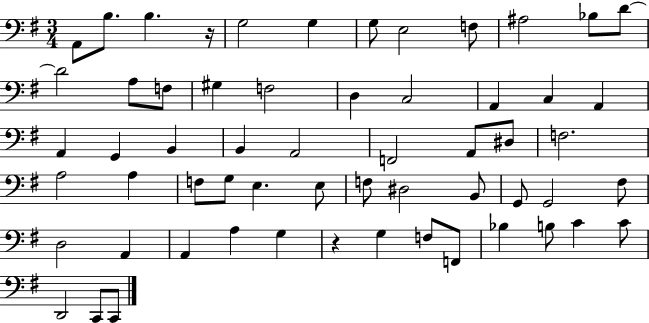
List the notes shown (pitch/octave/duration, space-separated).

A2/e B3/e. B3/q. R/s G3/h G3/q G3/e E3/h F3/e A#3/h Bb3/e D4/e D4/h A3/e F3/e G#3/q F3/h D3/q C3/h A2/q C3/q A2/q A2/q G2/q B2/q B2/q A2/h F2/h A2/e D#3/e F3/h. A3/h A3/q F3/e G3/e E3/q. E3/e F3/e D#3/h B2/e G2/e G2/h F#3/e D3/h A2/q A2/q A3/q G3/q R/q G3/q F3/e F2/e Bb3/q B3/e C4/q C4/e D2/h C2/e C2/e